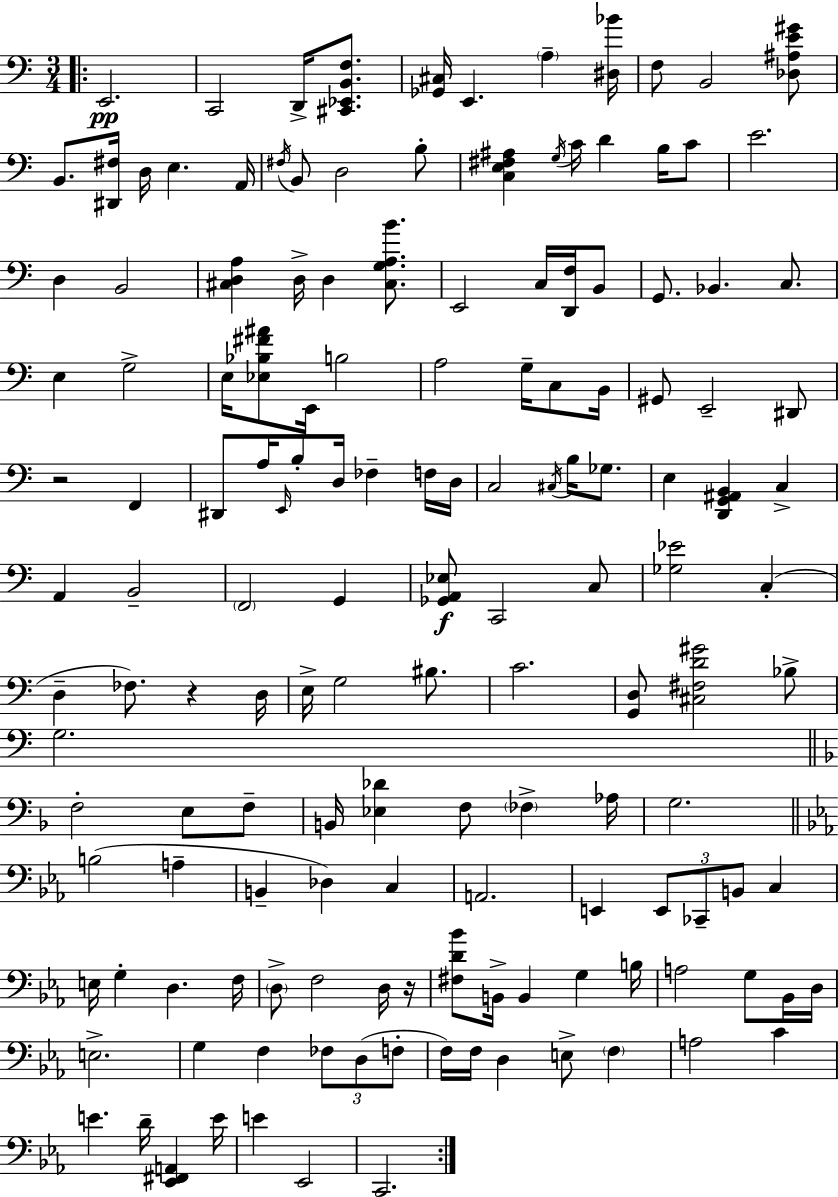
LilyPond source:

{
  \clef bass
  \numericTimeSignature
  \time 3/4
  \key c \major
  \repeat volta 2 { \bar ".|:" e,2.\pp | c,2 d,16-> <cis, ees, b, f>8. | <ges, cis>16 e,4. \parenthesize a4-- <dis bes'>16 | f8 b,2 <des ais e' gis'>8 | \break b,8. <dis, fis>16 d16 e4. a,16 | \acciaccatura { fis16 } b,8 d2 b8-. | <c e fis ais>4 \acciaccatura { g16 } c'16 d'4 b16 c'8 | e'2. | \break d4 b,2 | <cis d a>4 d16-> d4 <cis g a b'>8. | e,2 c16 <d, f>16 b,8 | g,8. bes,4. c8. | \break e4 g2-> | e16 <ees bes fis' ais'>8 e,16 b2 | a2 g16-- c8 b,16 | gis,8 e,2-- dis,8 | \break r2 f,4 | dis,8 a16 \grace { e,16 } b8-. d16 fes4-- f16 d16 | c2 \acciaccatura { cis16 } b16 ges8. | e4 <d, g, ais, b,>4 c4-> | \break a,4 b,2-- | \parenthesize f,2 g,4 | <ges, a, ees>8\f c,2 c8 | <ges ees'>2 c4-.( | \break d4-- fes8.) r4 d16 | e16-> g2 bis8. | c'2. | <g, d>8 <cis fis d' gis'>2 bes8-> | \break g2. | \bar "||" \break \key d \minor f2-. e8 f8-- | b,16 <ees des'>4 f8 \parenthesize fes4-> aes16 | g2. | \bar "||" \break \key c \minor b2( a4-- | b,4-- des4) c4 | a,2. | e,4 \tuplet 3/2 { e,8 ces,8-- b,8 } c4 | \break e16 g4-. d4. f16 | \parenthesize d8-> f2 d16 r16 | <fis d' bes'>8 b,16-> b,4 g4 b16 | a2 g8 bes,16 d16 | \break e2.-> | g4 f4 \tuplet 3/2 { fes8 d8( f8-. } | f16) f16 d4 e8-> \parenthesize f4 | a2 c'4 | \break e'4. d'16-- <ees, fis, a,>4 e'16 | e'4 ees,2 | c,2. | }
}